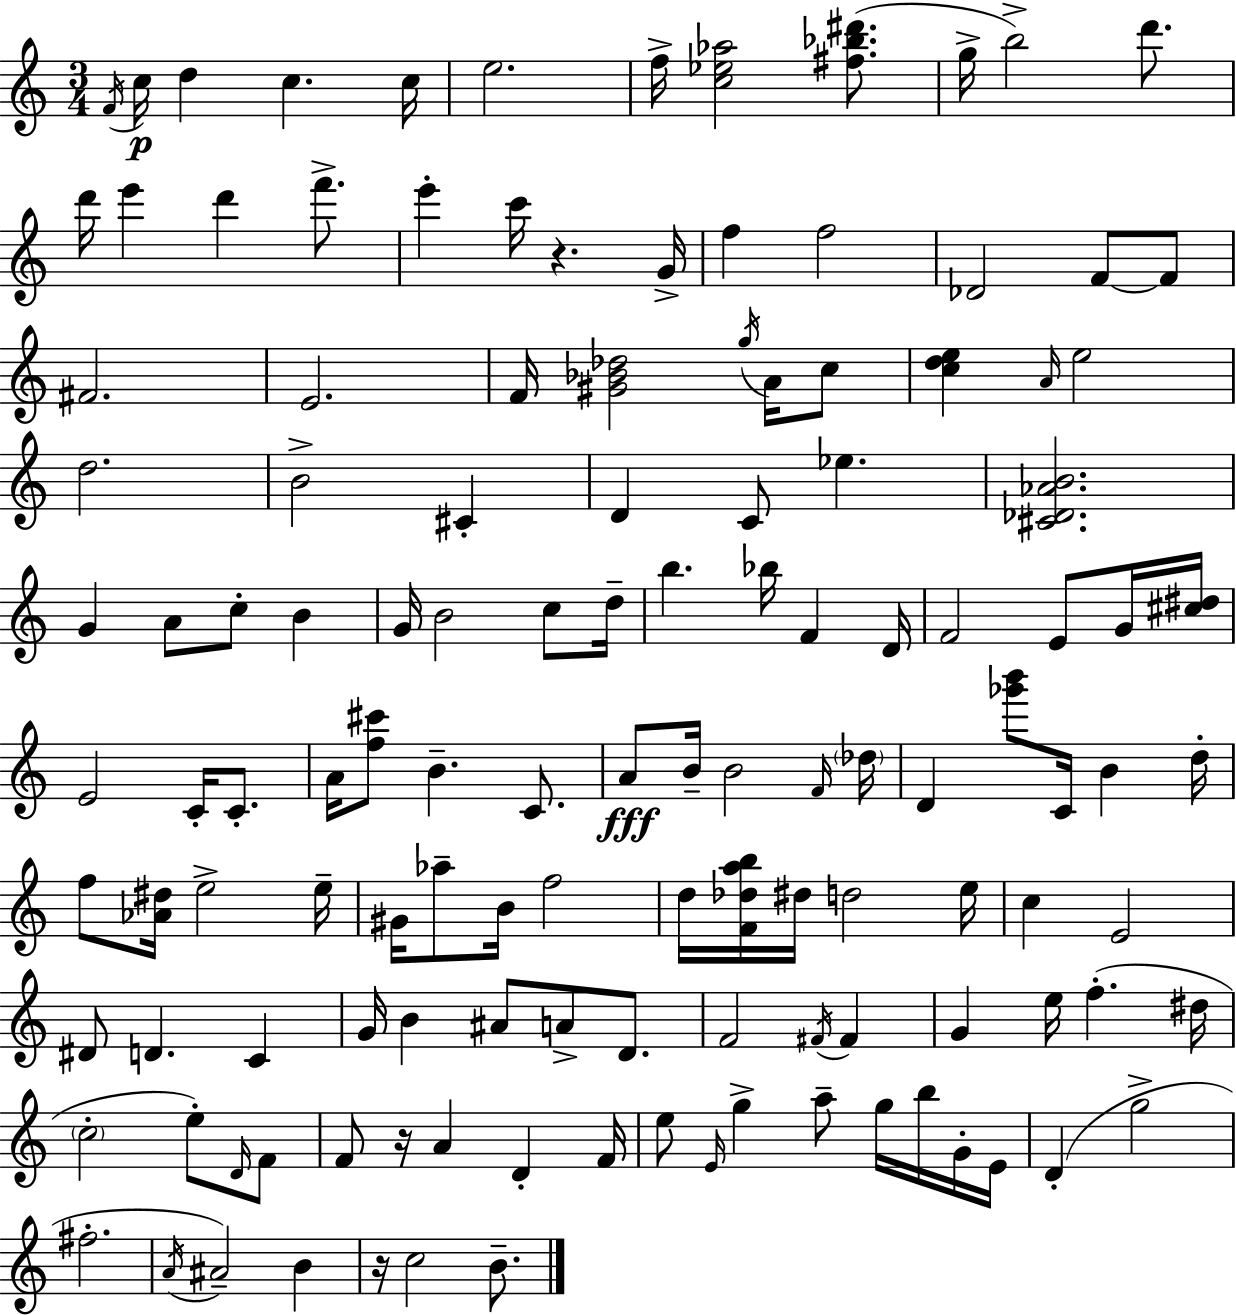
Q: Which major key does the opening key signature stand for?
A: C major